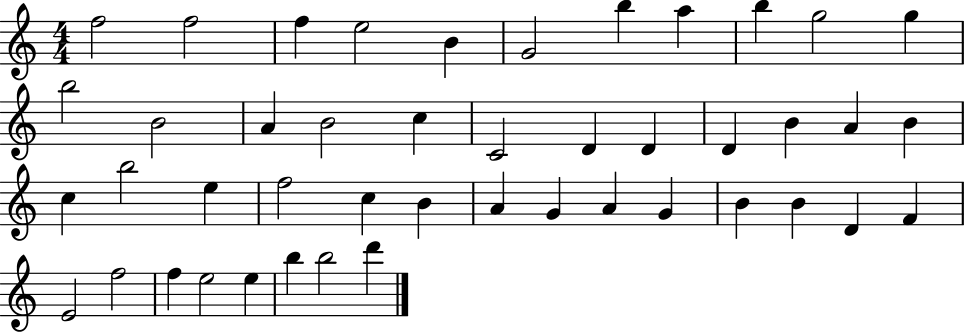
X:1
T:
M:4/4
L:1/8
K:C
f4 f4 | f2 e4 B2 | G4 b2 a2 | b2 g4 g2 |
b4 B4 | A2 B4 c2 | C4 D2 D2 | D2 B2 A2 B2 |
c2 b4 e2 | f4 c2 B2 | A2 G2 A2 G2 | B2 B2 D2 F2 |
E4 f4 | f2 e4 e2 | b2 b4 d'2 |]